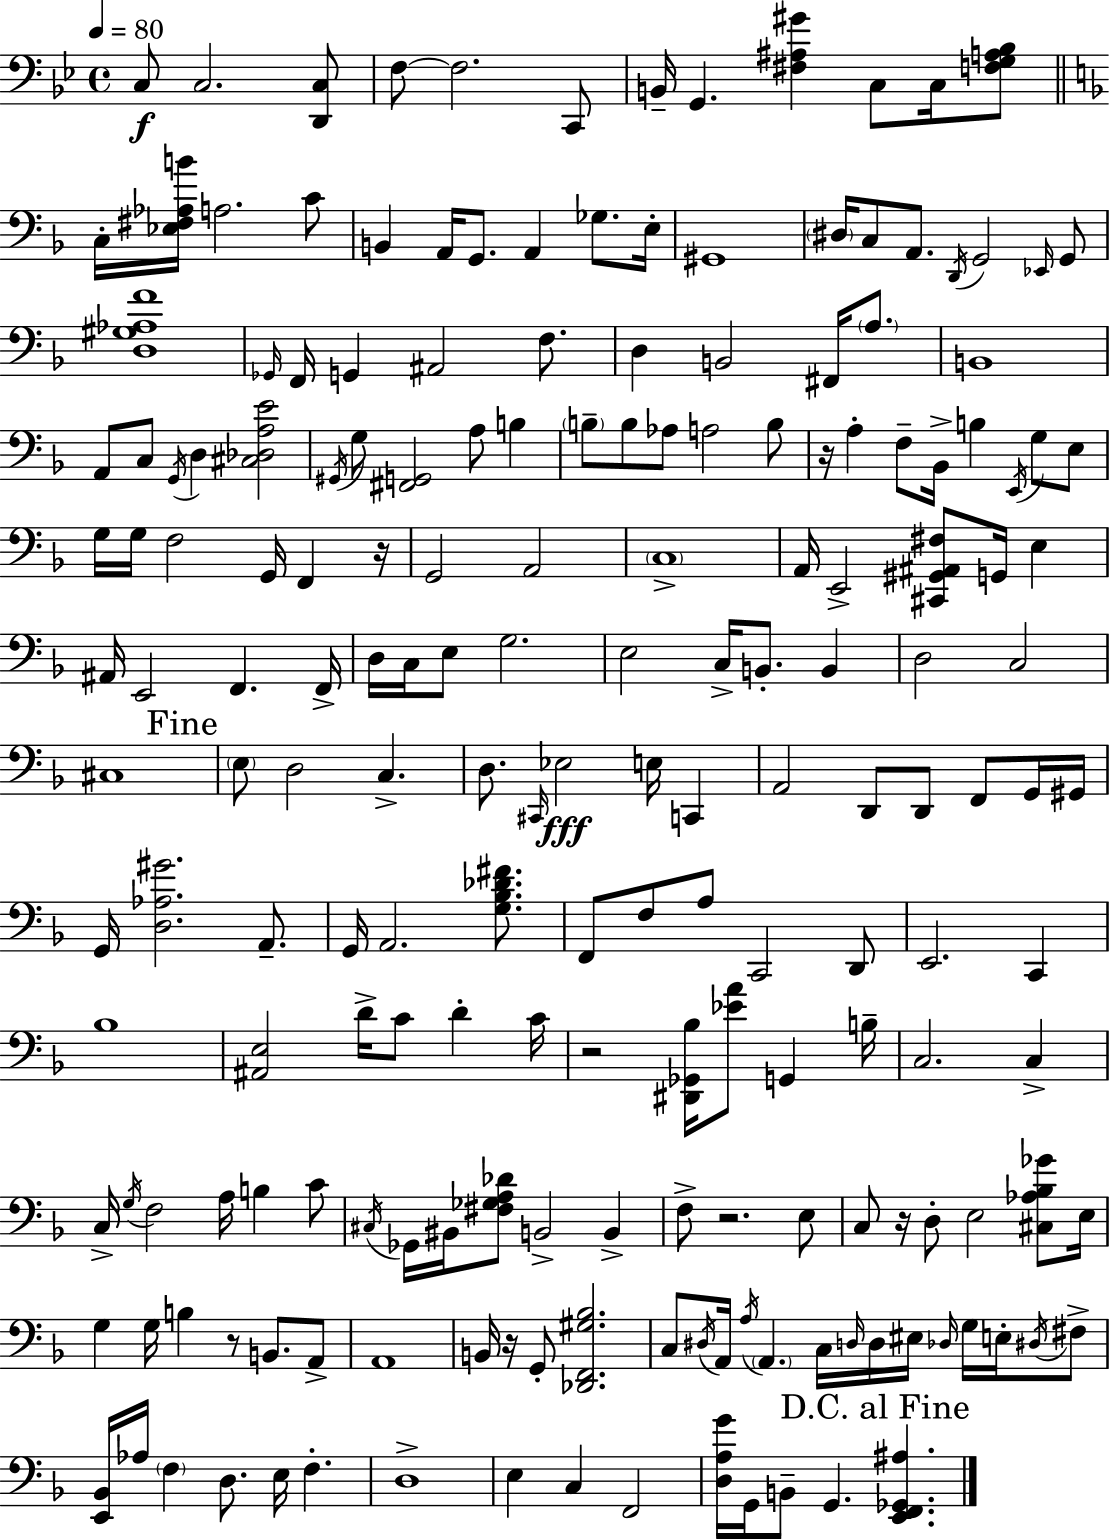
{
  \clef bass
  \time 4/4
  \defaultTimeSignature
  \key bes \major
  \tempo 4 = 80
  c8\f c2. <d, c>8 | f8~ f2. c,8 | b,16-- g,4. <fis ais gis'>4 c8 c16 <f g a bes>8 | \bar "||" \break \key d \minor c16-. <ees fis aes b'>16 a2. c'8 | b,4 a,16 g,8. a,4 ges8. e16-. | gis,1 | \parenthesize dis16 c8 a,8. \acciaccatura { d,16 } g,2 \grace { ees,16 } g,8 | \break <d gis aes f'>1 | \grace { ges,16 } f,16 g,4 ais,2 f8. | d4 b,2 fis,16 \parenthesize a8. | b,1 | \break a,8 c8 \acciaccatura { g,16 } d4 <cis des a e'>2 | \acciaccatura { gis,16 } g8 <fis, g,>2 a8 b4 | \parenthesize b8-- b8 aes8 a2 b8 | r16 a4-. f8-- bes,16-> b4 \acciaccatura { e,16 } g8 e8 | \break g16 g16 f2 g,16 f,4 r16 | g,2 a,2 | \parenthesize c1-> | a,16 e,2-> <cis, gis, ais, fis>8 g,16 e4 | \break ais,16 e,2 f,4. f,16-> | d16 c16 e8 g2. | e2 c16-> b,8.-. b,4 | d2 c2 | \break cis1 | \once \override Score.RehearsalMark.break-visibility = #begin-of-line-invisible \once \override Score.RehearsalMark.self-alignment-X = #RIGHT \mark "Fine" \parenthesize e8 d2 c4.-> | d8. \grace { cis,16 }\fff ees2 e16 c,4 | a,2 d,8 d,8 f,8 g,16 gis,16 | \break g,16 <d aes gis'>2. a,8.-- | g,16 a,2. <g bes des' fis'>8. | f,8 f8 a8 c,2 d,8 | e,2. c,4 | \break bes1 | <ais, e>2 d'16-> c'8 d'4-. c'16 | r2 <dis, ges, bes>16 <ees' a'>8 g,4 b16-- | c2. c4-> | \break c16-> \acciaccatura { g16 } f2 a16 b4 c'8 | \acciaccatura { cis16 } ges,16 bis,16 <fis ges a des'>8 b,2-> b,4-> | f8-> r2. e8 | c8 r16 d8-. e2 <cis aes bes ges'>8 e16 | \break g4 g16 b4 r8 b,8. a,8-> | a,1 | b,16 r16 g,8-. <des, f, gis bes>2. | c8 \acciaccatura { dis16 } a,16 \acciaccatura { a16 } \parenthesize a,4. c16 \grace { d16 } d16 eis16 \grace { des16 } g16 e16-. \acciaccatura { dis16 } fis8-> | \break <e, bes,>16 aes16 \parenthesize f4 d8. e16 f4.-. | d1-> | e4 c4 f,2 | <d a g'>16 g,16 b,8-- g,4. <e, f, ges, ais>4. | \break \once \override Score.RehearsalMark.break-visibility = #begin-of-line-invisible \once \override Score.RehearsalMark.self-alignment-X = #RIGHT \mark "D.C. al Fine" \bar "|."
}